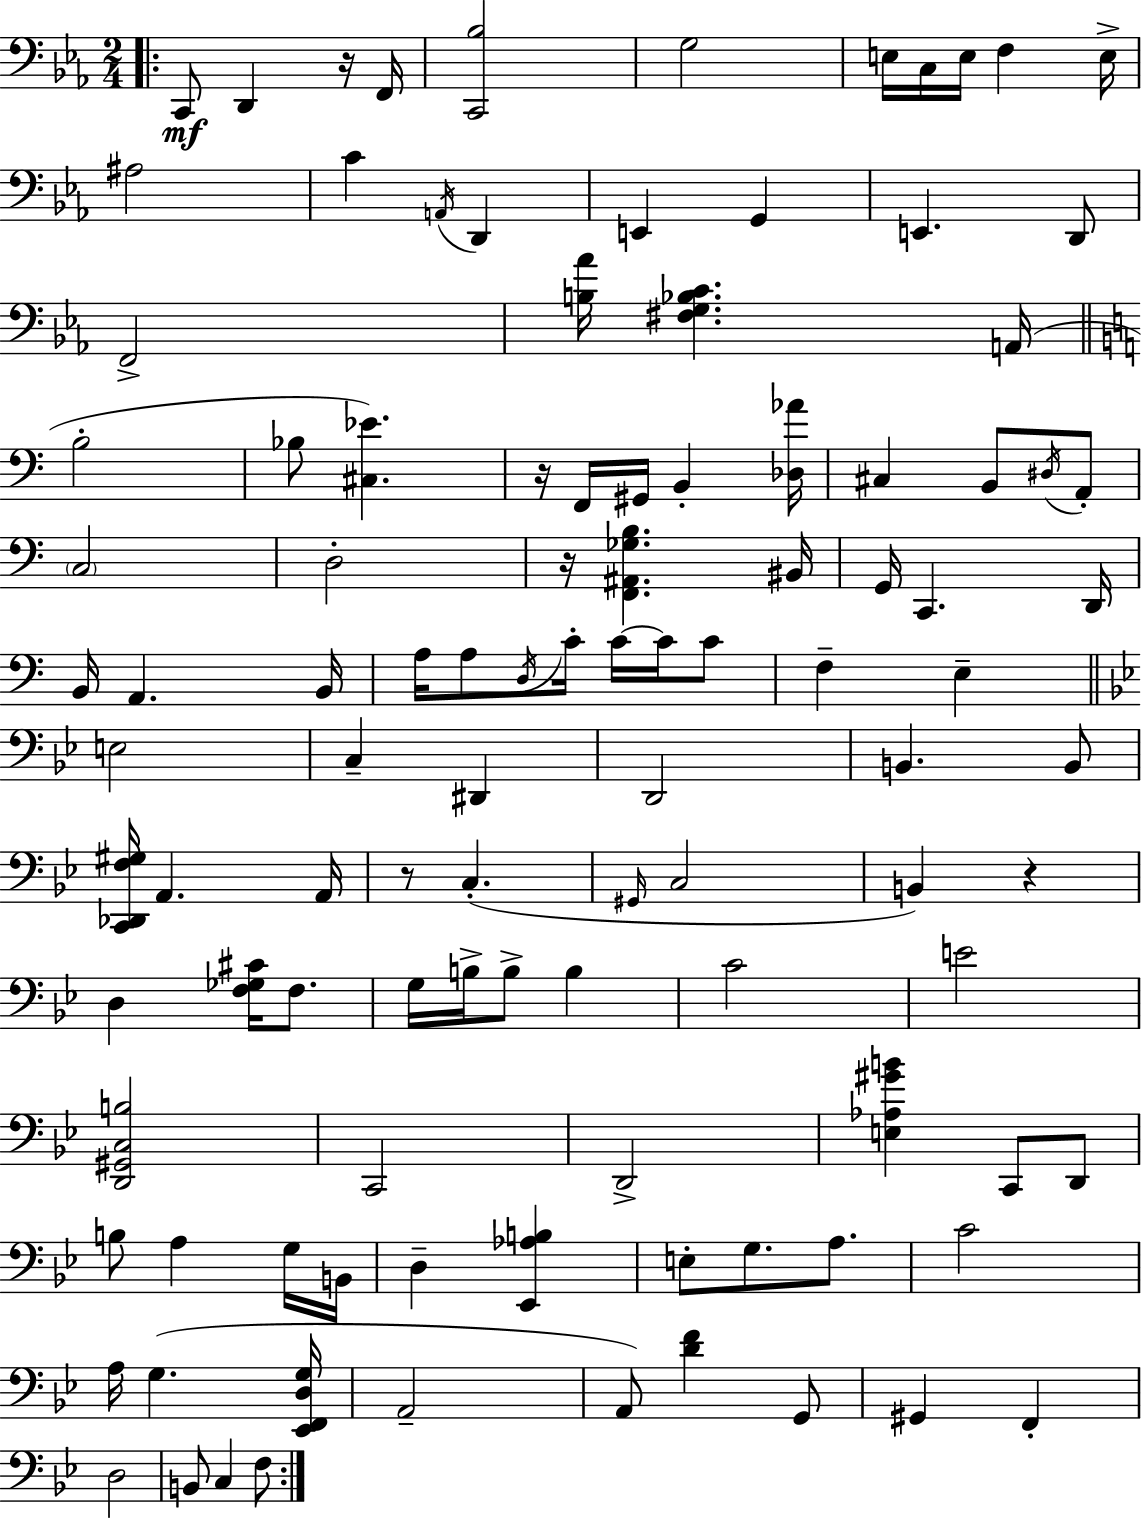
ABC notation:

X:1
T:
M:2/4
L:1/8
K:Eb clef=bass
|: !mf!C,, D,,2 z/2 F,,/2 | [C,,B,]4 | G,4 | =E,/2 C,/2 =E,/2 F,2 !accent!=E,/2 |
^A,4 | C2 {/=A,,/2} D,,2 | =E,,2 G,,2 | =E,,3 D,, |
!accent!F,,4 | [=B,A]/2 [^F,G,_B,C]3 (=A,,/2 ||
K:C clef=bass
.B,4 | _B, [^C,_E]3) | z/2 F,,/2 ^G,,/2 .B,,2 [_D,_A]/2 | ^C,2 B,, {/^D,/2} .A,, |
C,4 | .D,4 | z/2 [F,,^A,,_G,B,]3 ^B,,/2 | G,,/2 C,,3 D,,/2 |
B,,/2 A,,3 B,,/2 | A,/2 A, {/D,/2} .C/2 C/2- C/2 C | !tenuto!F,2 !tenuto!E,2 ||
K:Bb clef=bass
=E,4 | !tenuto!C,2 ^D,,2 | D,,4 | =B,,3 =B,, |
[C,,_D,,F,^G,]/2 A,,3 A,,/2 | z (.C,3 | {^G,,/2} C,4 | =B,,2) z2 |
D,2 [F,_G,^C]/2 F,3/2 | G,/2 !accent!=B,/2 !accent!=B, =B,2 | C4 | =E4 |
[D,,^G,,C,=B,]4 | C,,4 | !accent!D,,4 | [=E,_A,^G=B]2 C,, D,, |
=B, A,2 G,/2 =B,,/2 | !tenuto!D,2 [E,,_A,=B,]2 | .=E, G,3/2 A,3/2 | C4 |
A,/2 (G,3 [E,,F,,D,G,]/2 | !tenuto!A,,4 | A,,) [DF]2 G,, | ^G,,2 .F,,2 |
D,4 | =B,, C,2 F, :|